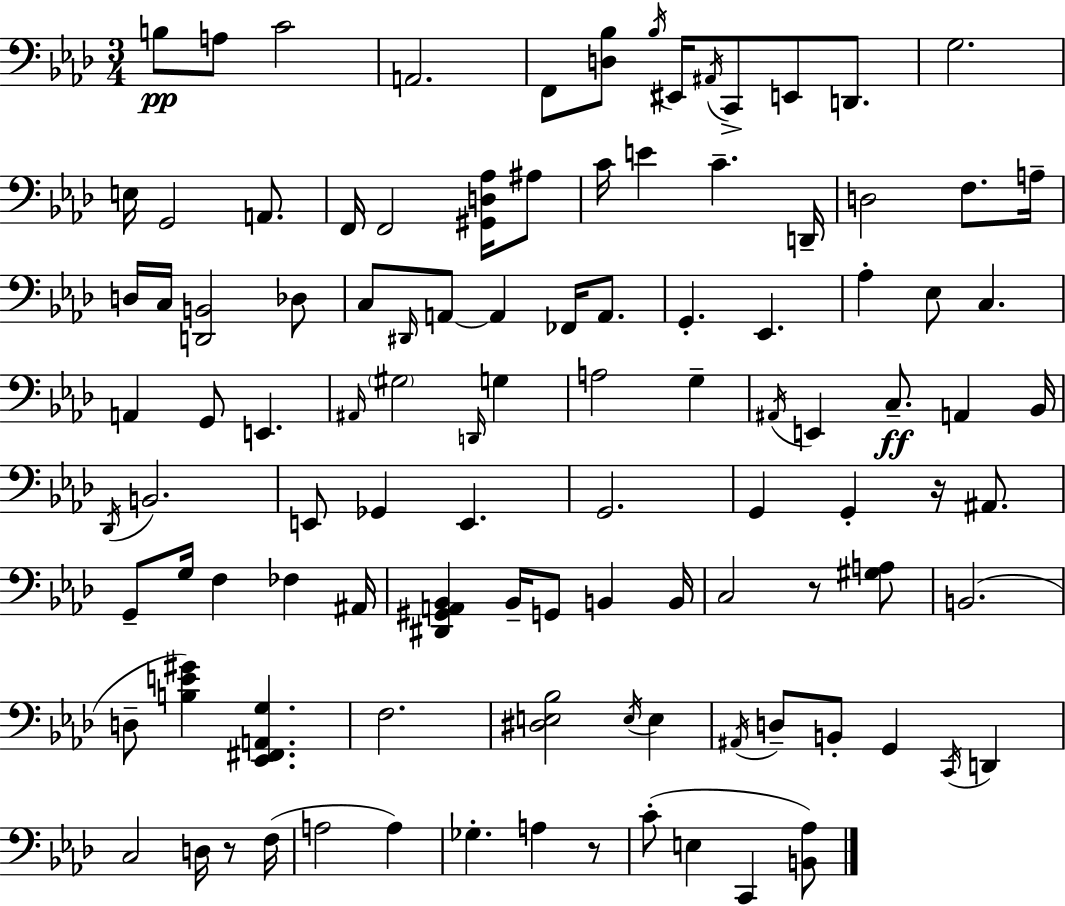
X:1
T:
M:3/4
L:1/8
K:Ab clef=bass
!pp!=B, =A, C4 | =A,,6 | F,, [=D,B,] {/B,/2} ^E,,/2 {/^A,,/2} !accent!C,, =E,, =D,,3/2 | G,6 |
=E,/2 G,,4 =A,,3/2 | F,,/2 F,,4 [^G,,=D,A,]/2 ^A, | C/2 =E2 !tenuto!C3 !tenuto!=D,,/2 | =D,4 F,3/2 !tenuto!=A,/2 |
=D,/2 C,/2 [=D,,=B,,]4 _D, | C, {^D,,/2} =A,,- =A,,2 _F,,/2 =A,,3/2 | .G,,3 E,,3 | .A,2 E, C,3 |
=A,,2 G,, =E,,3 | {^A,,/2} ^G,4 {=D,,/2} =G,2 | =A,4 !tenuto!G,2 | {/^A,,/2} =E,,2 !ff!!tenuto!C,3/2 =A,,2 B,,/2 |
{/D,,/2} =B,,6 | =E,, _G,,2 =E,,3 | G,,6 | G,,2 .G,,2 z/2 ^A,,3/2 |
!tenuto!G,, G,/2 F,2 _F,2 ^A,,/2 | [^D,,^G,,=A,,B,,]2 !tenuto!B,,/2 =G,, =B,,2 =B,,/2 | C,4 z [^G,=A,] | (=B,,6 |
!tenuto!=D, [=B,=E^G]2) [_E,,^F,,=A,,=G,]3 | F,6 | [^D,=E,B,]4 {/=E,/2} =E,2 | {/^A,,/2} !tenuto!=D, .=B,, G,,2 {/C,,/2} =D,,2 |
C,4 =D,/2 z (F,/2 | =A,4 =A,2) | ._G,3 =A,2 z | (.C =E,2 C,,2 [=B,,A,]) |]